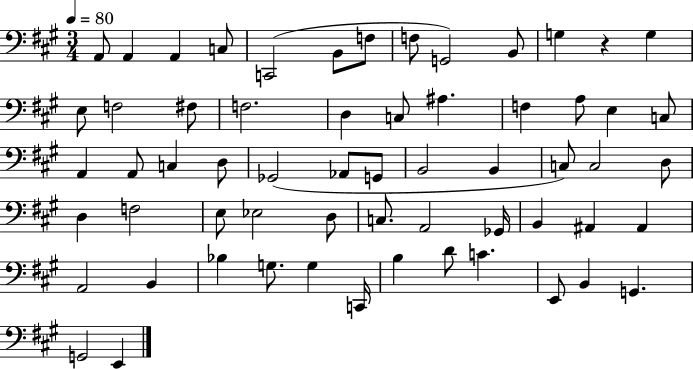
{
  \clef bass
  \numericTimeSignature
  \time 3/4
  \key a \major
  \tempo 4 = 80
  a,8 a,4 a,4 c8 | c,2( b,8 f8 | f8 g,2) b,8 | g4 r4 g4 | \break e8 f2 fis8 | f2. | d4 c8 ais4. | f4 a8 e4 c8 | \break a,4 a,8 c4 d8 | ges,2( aes,8 g,8 | b,2 b,4 | c8) c2 d8 | \break d4 f2 | e8 ees2 d8 | c8. a,2 ges,16 | b,4 ais,4 ais,4 | \break a,2 b,4 | bes4 g8. g4 c,16 | b4 d'8 c'4. | e,8 b,4 g,4. | \break g,2 e,4 | \bar "|."
}